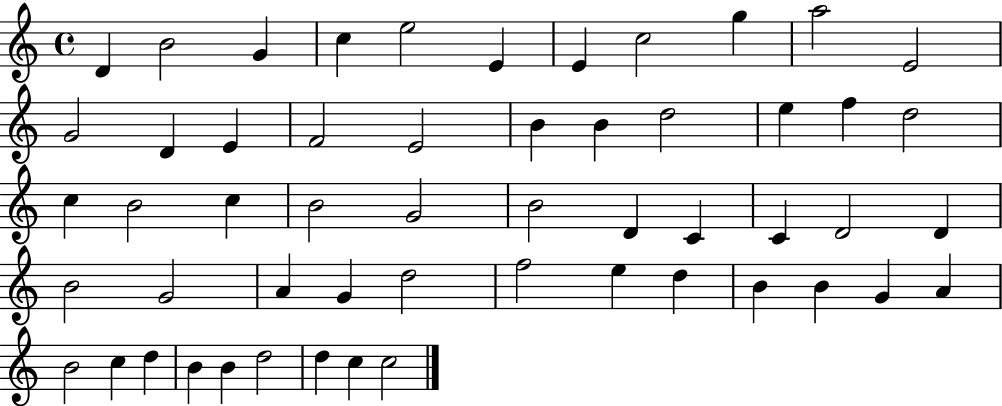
D4/q B4/h G4/q C5/q E5/h E4/q E4/q C5/h G5/q A5/h E4/h G4/h D4/q E4/q F4/h E4/h B4/q B4/q D5/h E5/q F5/q D5/h C5/q B4/h C5/q B4/h G4/h B4/h D4/q C4/q C4/q D4/h D4/q B4/h G4/h A4/q G4/q D5/h F5/h E5/q D5/q B4/q B4/q G4/q A4/q B4/h C5/q D5/q B4/q B4/q D5/h D5/q C5/q C5/h